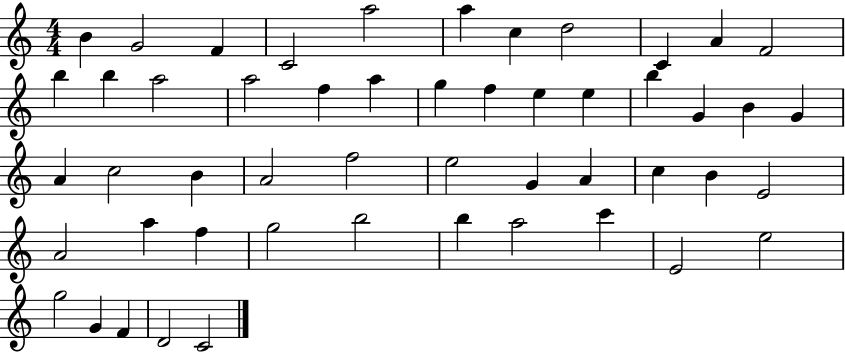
B4/q G4/h F4/q C4/h A5/h A5/q C5/q D5/h C4/q A4/q F4/h B5/q B5/q A5/h A5/h F5/q A5/q G5/q F5/q E5/q E5/q B5/q G4/q B4/q G4/q A4/q C5/h B4/q A4/h F5/h E5/h G4/q A4/q C5/q B4/q E4/h A4/h A5/q F5/q G5/h B5/h B5/q A5/h C6/q E4/h E5/h G5/h G4/q F4/q D4/h C4/h